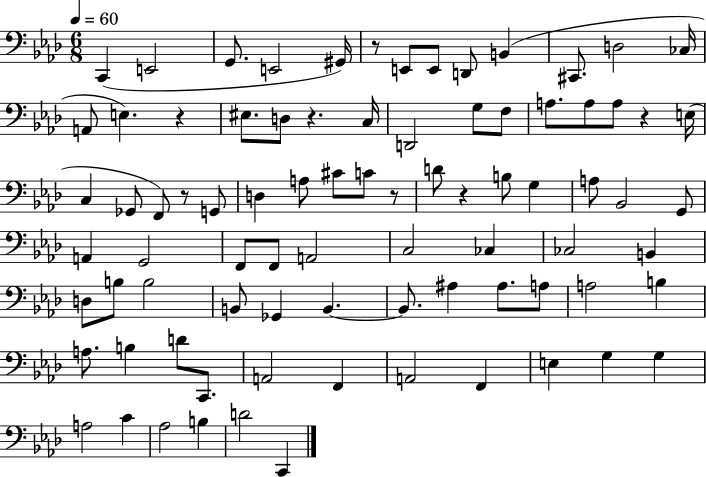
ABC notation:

X:1
T:
M:6/8
L:1/8
Q:1/4=60
K:Ab clef=bass
(C,,2 =E,,4 | G,,3/2 =E,,4 ^G,,/2) | z =E,, =E,, =D,, (=B,,2 | ^C,,3/2 =D,4 _C,/2 |
=A,, =E,3) z2 | ^E,3/2 =D, z3 C,/2 | =D,,4 G, F, | =A,3/2 =A, =A, z2 (=E,/2 |
C,2 _G,, F,,) z =G,, | =D,2 =A, ^C =C z | =D z2 =B, G,2 | =A, B,,4 G,, |
=A,,2 G,,4 | F,, F,, =A,,4 | C,4 _C,2 | _C,4 =B,,2 |
=D, =B, =B,4 | =B,, _G,,2 =B,,3- | =B,,3/2 ^A,2 ^A,3/2 =A, | =A,4 =B,2 |
=A,3/2 =B,2 =D C,,3/2 | =A,,4 F,,2 | =A,,4 F,,2 | =E,2 G,2 G,2 |
=A,4 C2 | A,4 =B,2 | =D4 C,,2 |]